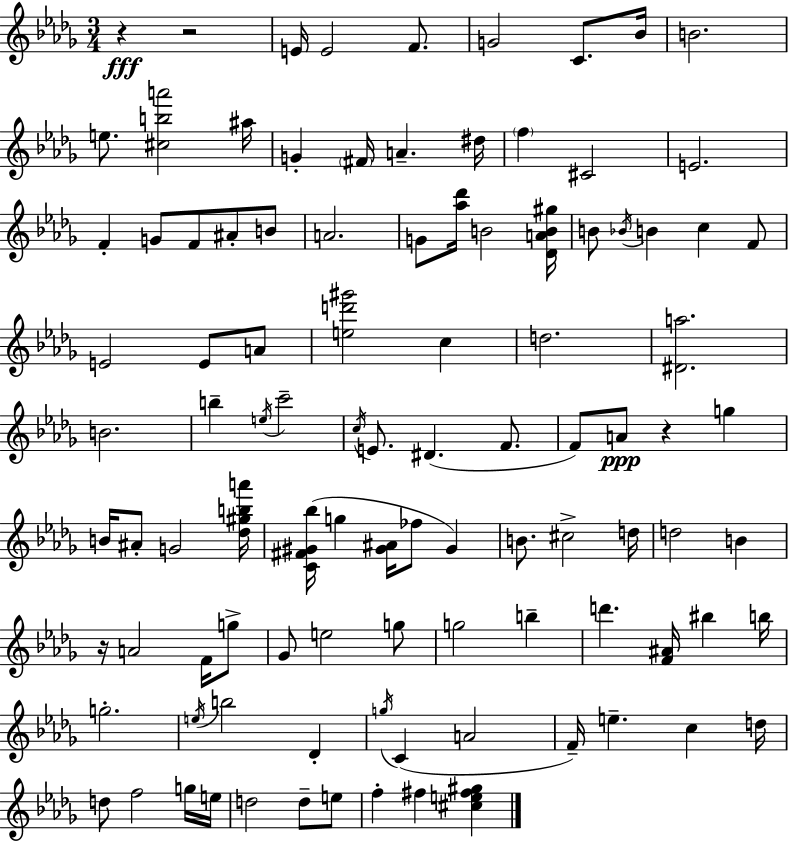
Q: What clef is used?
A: treble